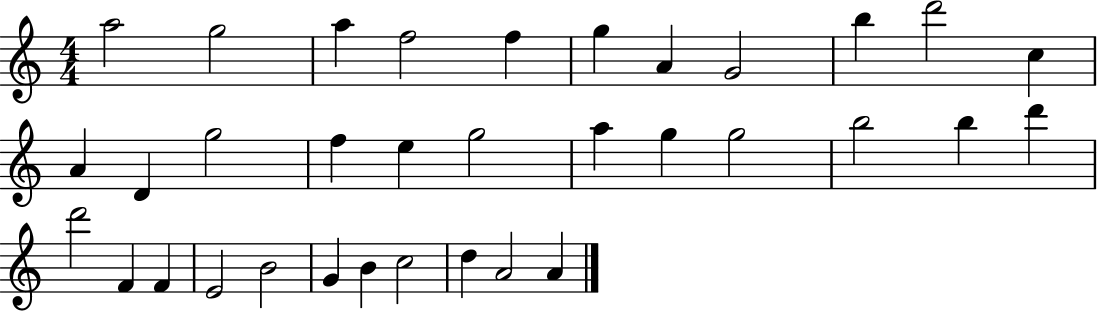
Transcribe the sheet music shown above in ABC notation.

X:1
T:
M:4/4
L:1/8
K:C
a4 g4 | a2 f4 f2 | g2 A2 G4 | b2 d'4 c2 |
A2 D2 g4 | f2 e2 g4 | a2 g2 g4 | b4 b2 d'2 |
d'4 F2 F2 | E4 B4 | G2 B2 c4 | d2 A4 A2 |]